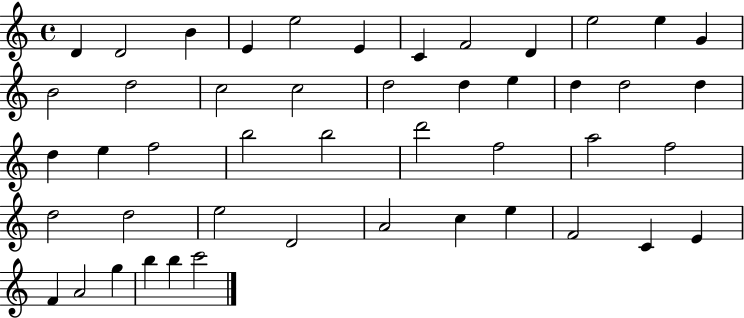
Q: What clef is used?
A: treble